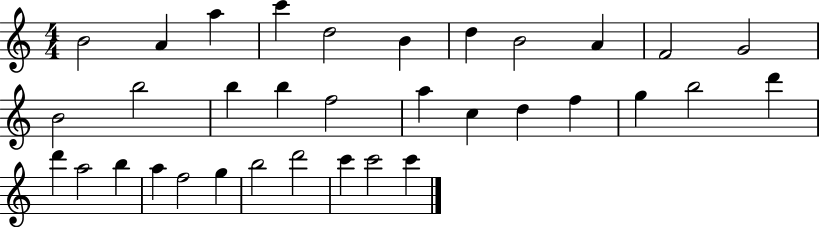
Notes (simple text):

B4/h A4/q A5/q C6/q D5/h B4/q D5/q B4/h A4/q F4/h G4/h B4/h B5/h B5/q B5/q F5/h A5/q C5/q D5/q F5/q G5/q B5/h D6/q D6/q A5/h B5/q A5/q F5/h G5/q B5/h D6/h C6/q C6/h C6/q